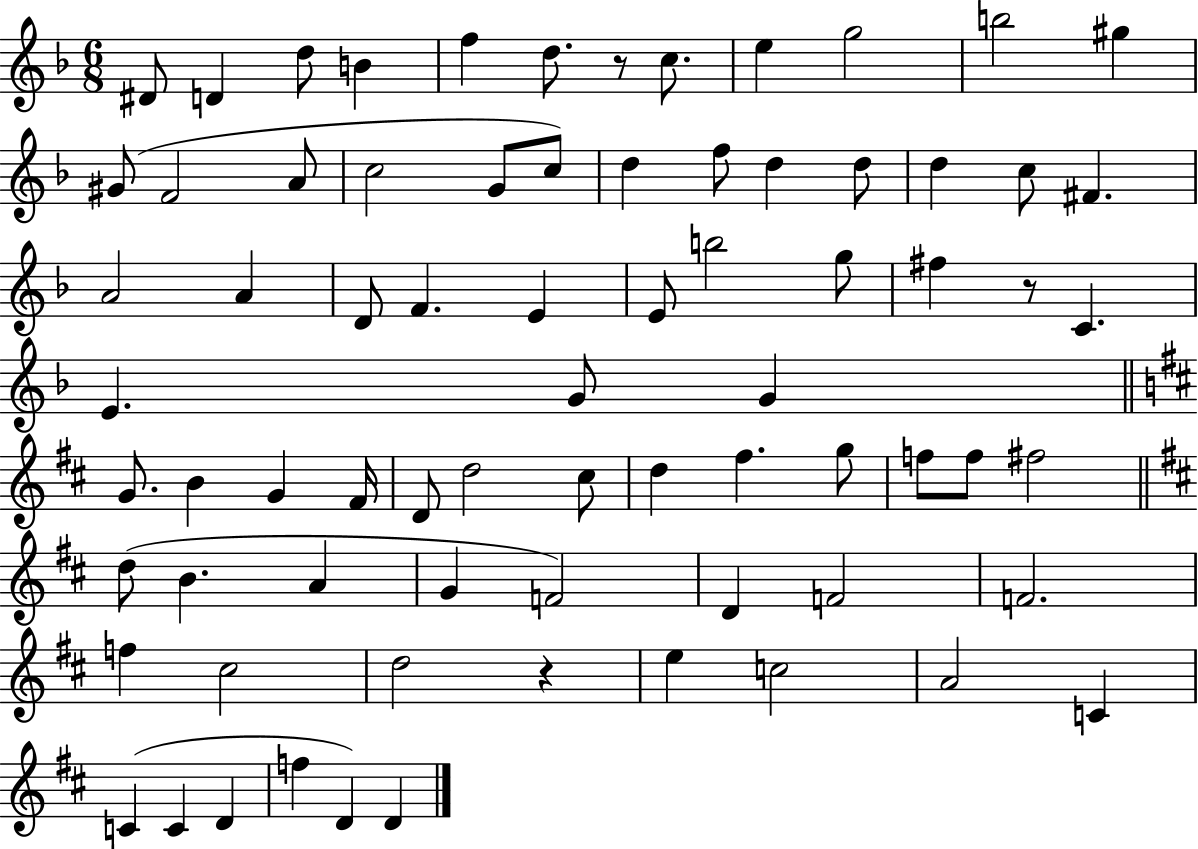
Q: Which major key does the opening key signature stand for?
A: F major